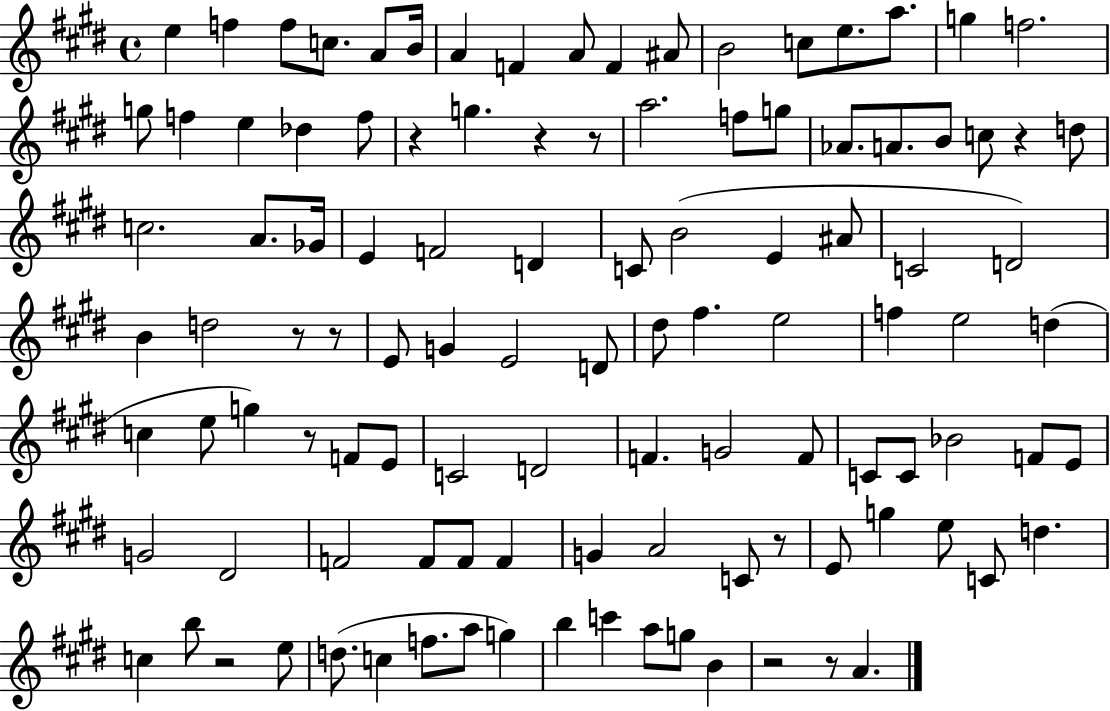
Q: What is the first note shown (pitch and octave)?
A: E5